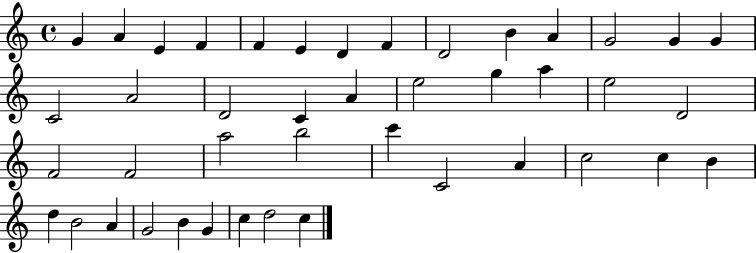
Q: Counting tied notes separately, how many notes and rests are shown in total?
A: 43